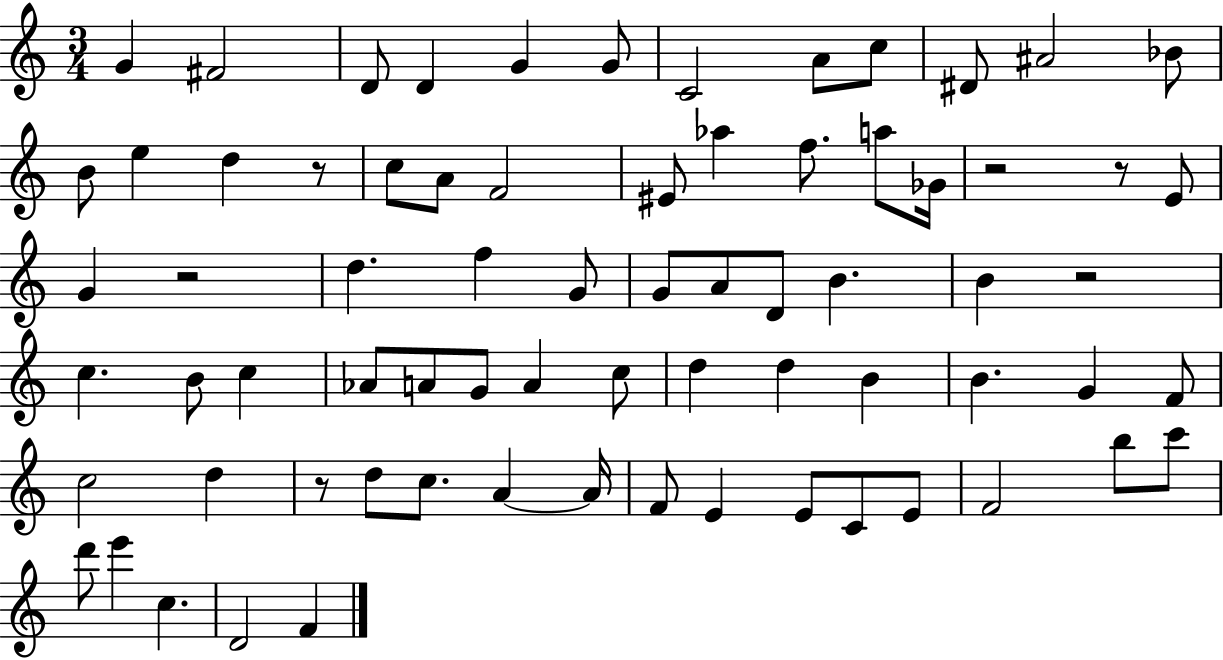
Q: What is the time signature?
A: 3/4